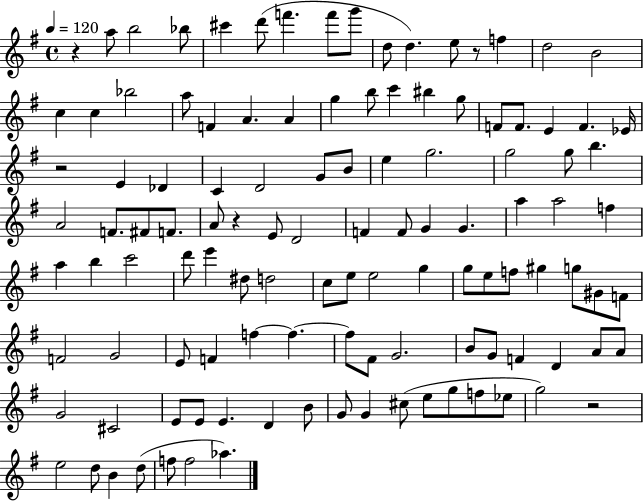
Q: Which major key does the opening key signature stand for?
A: G major